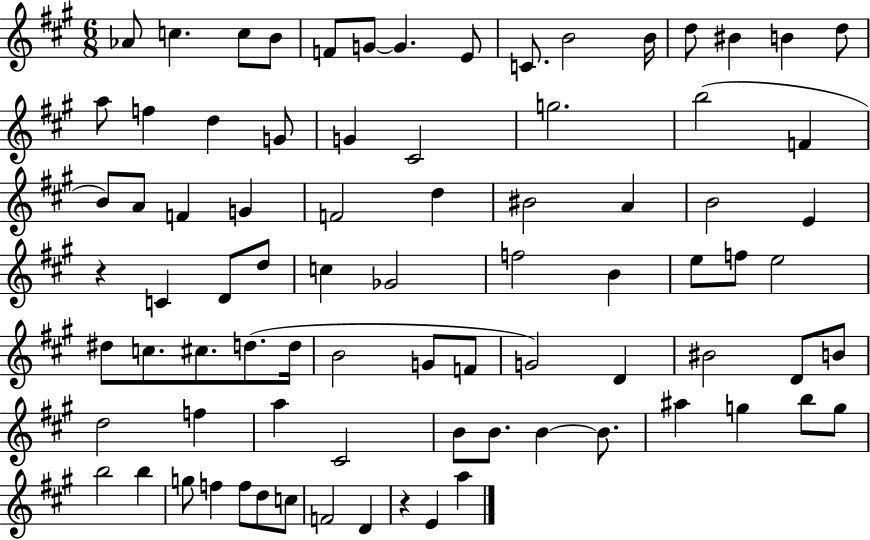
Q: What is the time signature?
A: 6/8